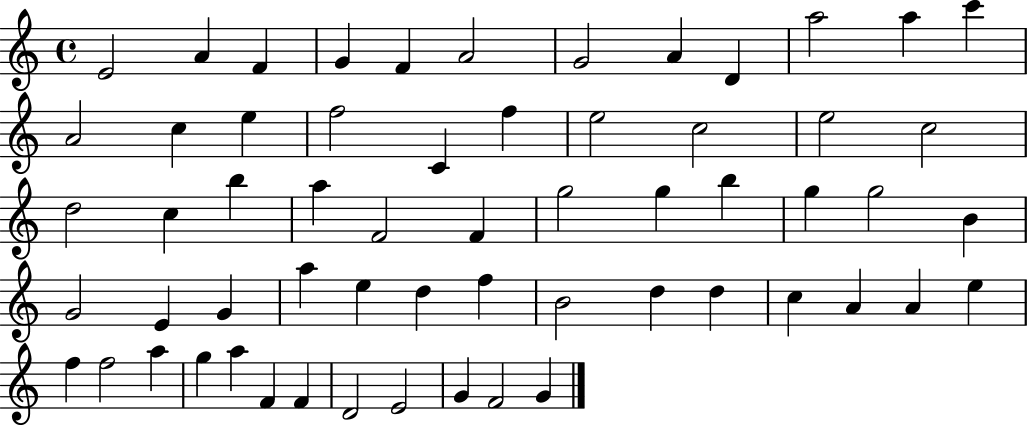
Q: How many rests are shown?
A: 0